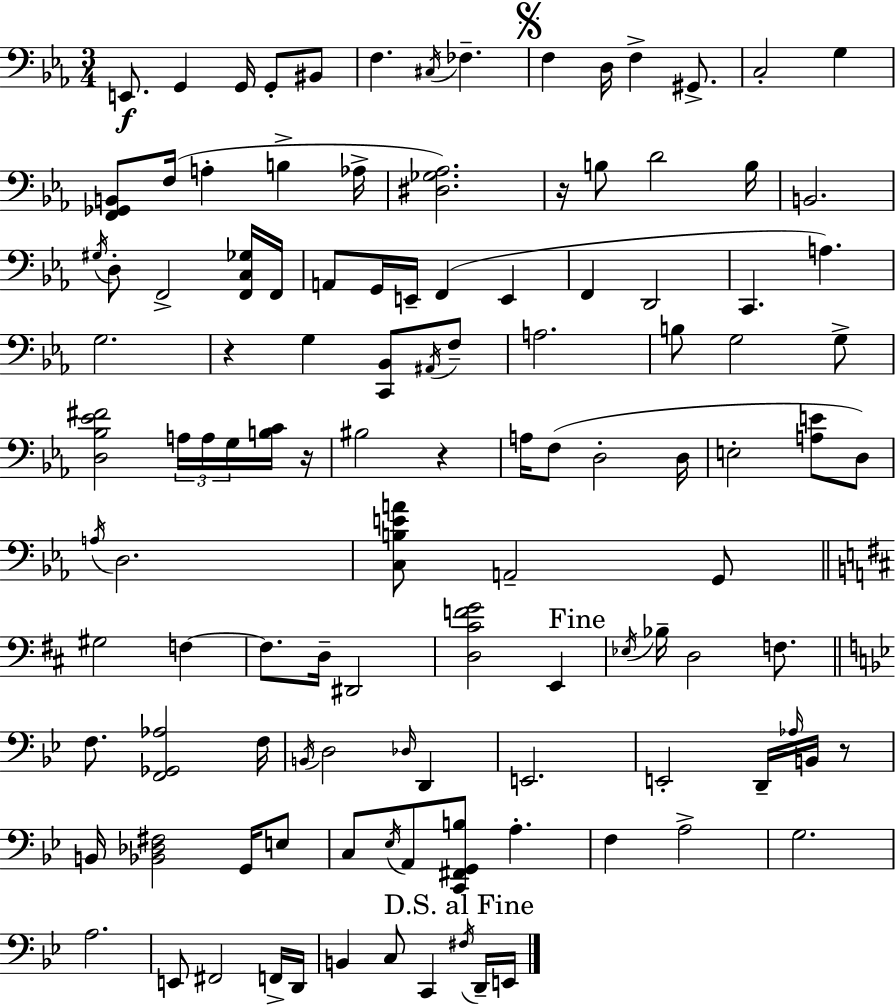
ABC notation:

X:1
T:
M:3/4
L:1/8
K:Eb clef=bass
!f!=E,,3/2 G,,2 G,,/2 .G,, ^B,, | F,3 {/^C,/2} !tenuto!_F,3 !segno!| F,2 D,/2 !accent!F,2 !accent!^G,,3/2 | .C,4 G,2 |
[F,,_G,,=B,,] (F,/2 .=A,2 !accent!=B,2 !accent!_A,/2 | [^D,_G,A,]6) | z/2 =B, D4 =B,/2 | =B,,6 |
{/^G,/2} .D, !accent!F,,4 [F,,C,_G,]/2 F,,/2 | =A,, G,,/2 !tenuto!=E,,/2 (F,,2 =E,,2 | F,,2 D,,4 | C,,3 =A,3) |
G,6 | z2 G,2 [C,,B,,] {/^A,,/2} !tenuto!F, | =A,6 | =B, G,4 !accent!G, |
[D,B,E^F]4 (3=A,/2 =A,/2 G,/2 [=B,C]/2 z/2 | ^B,4 z2 | =A,/2 (F, .D,4 D,/2 | .=E,4 [=A,=E] D,) |
{/=A,/2} D,6 | [C,=B,=E=A] !tenuto!=A,,4 G,, ||
K:D clef=bass
^G,4 =F,2- | =F,3/2 !tenuto!D,/2 ^D,,4 | [D,C=FG]4 E,,2 "^Fine"| {/_E,/2} !tenuto!_B,/2 D,4 =F,3/2 ||
K:Gm clef=bass
F,3/2 [F,,_G,,_A,]4 F,/2 | {/=B,,/2} D,4 {_D,/2} =D,,2 | =E,,6 | .=E,,4 !tenuto!D,,/2 {_A,/2} =B,,/2 z |
=B,,/2 [_B,,_D,^F,]4 G,,/2 =E, | C, {/E,/2} A,, [C,,^F,,G,,=B,] .A,3 | F,2 !accent!A,4 | G,6 |
A,6 | =E,, ^F,,4 !accent!=F,,/2 D,,/2 | =B,,2 C, C,,2 {/^F,/2} !tenuto!D,,/2 =E,,/2 "^D.S. al Fine"|]